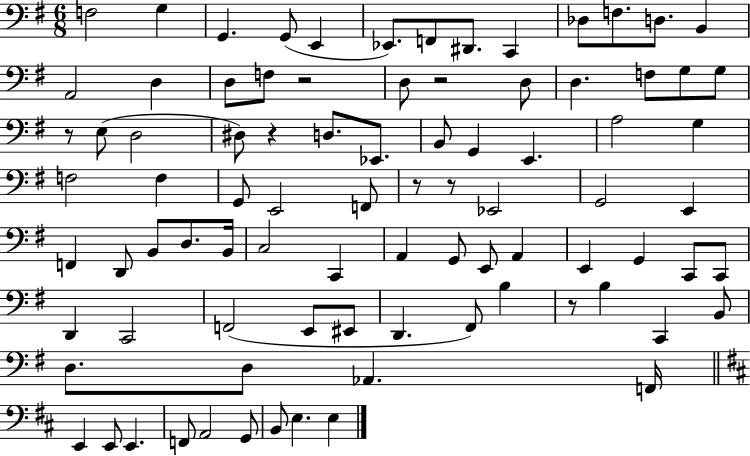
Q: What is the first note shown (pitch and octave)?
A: F3